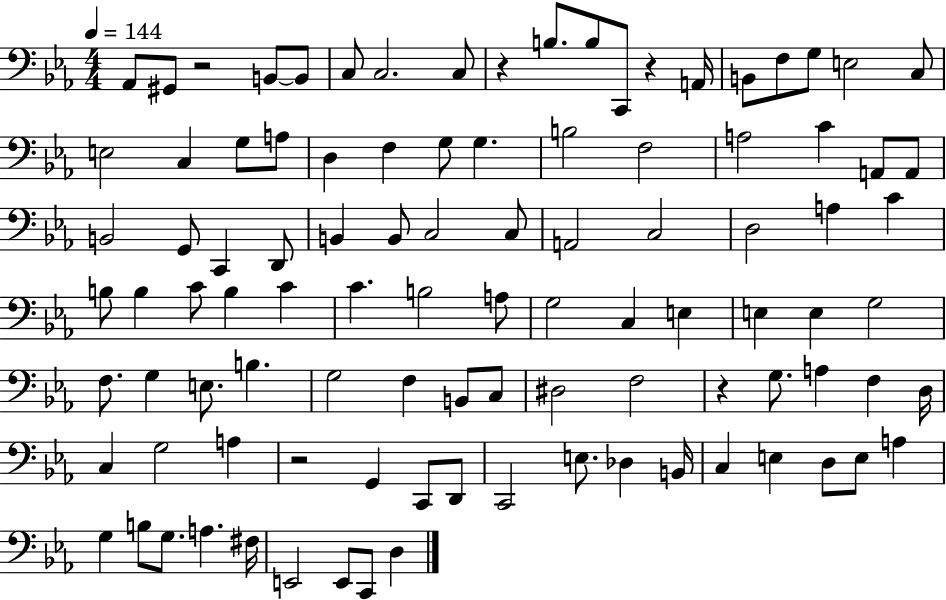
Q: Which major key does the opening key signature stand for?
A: Eb major